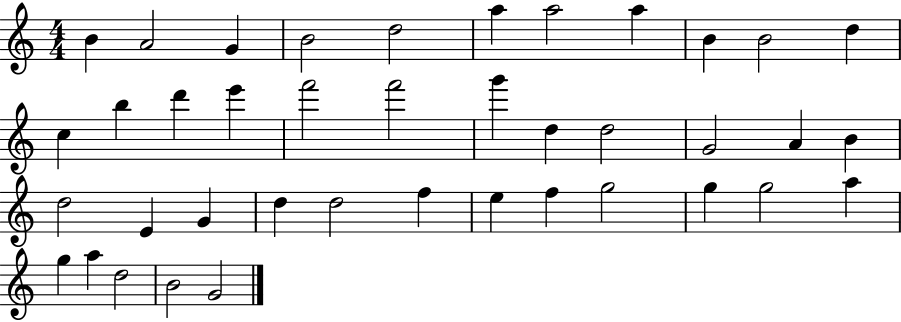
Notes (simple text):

B4/q A4/h G4/q B4/h D5/h A5/q A5/h A5/q B4/q B4/h D5/q C5/q B5/q D6/q E6/q F6/h F6/h G6/q D5/q D5/h G4/h A4/q B4/q D5/h E4/q G4/q D5/q D5/h F5/q E5/q F5/q G5/h G5/q G5/h A5/q G5/q A5/q D5/h B4/h G4/h